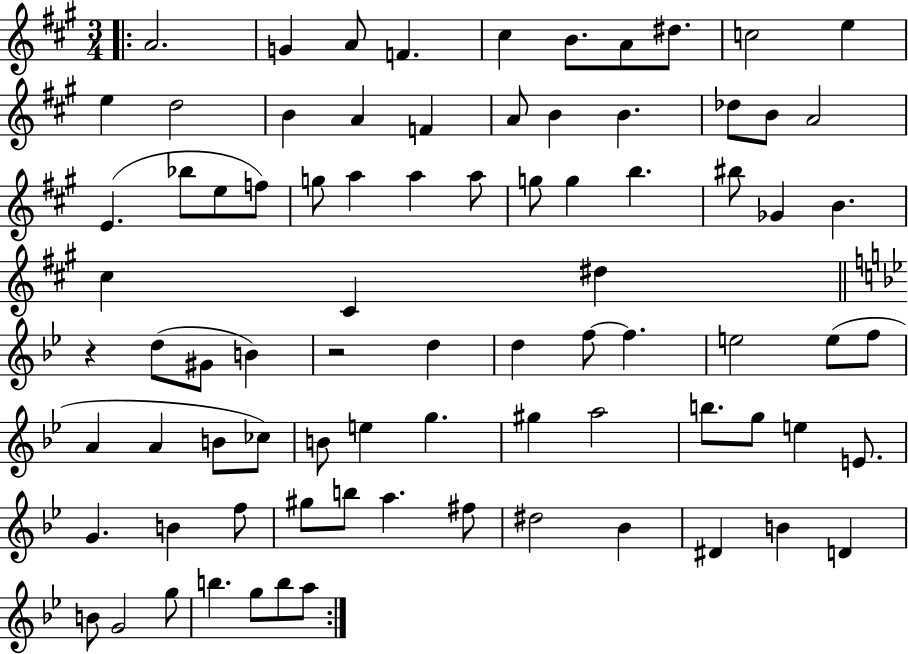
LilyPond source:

{
  \clef treble
  \numericTimeSignature
  \time 3/4
  \key a \major
  \repeat volta 2 { \bar ".|:" a'2. | g'4 a'8 f'4. | cis''4 b'8. a'8 dis''8. | c''2 e''4 | \break e''4 d''2 | b'4 a'4 f'4 | a'8 b'4 b'4. | des''8 b'8 a'2 | \break e'4.( bes''8 e''8 f''8) | g''8 a''4 a''4 a''8 | g''8 g''4 b''4. | bis''8 ges'4 b'4. | \break cis''4 cis'4 dis''4 | \bar "||" \break \key g \minor r4 d''8( gis'8 b'4) | r2 d''4 | d''4 f''8~ f''4. | e''2 e''8( f''8 | \break a'4 a'4 b'8 ces''8) | b'8 e''4 g''4. | gis''4 a''2 | b''8. g''8 e''4 e'8. | \break g'4. b'4 f''8 | gis''8 b''8 a''4. fis''8 | dis''2 bes'4 | dis'4 b'4 d'4 | \break b'8 g'2 g''8 | b''4. g''8 b''8 a''8 | }
}